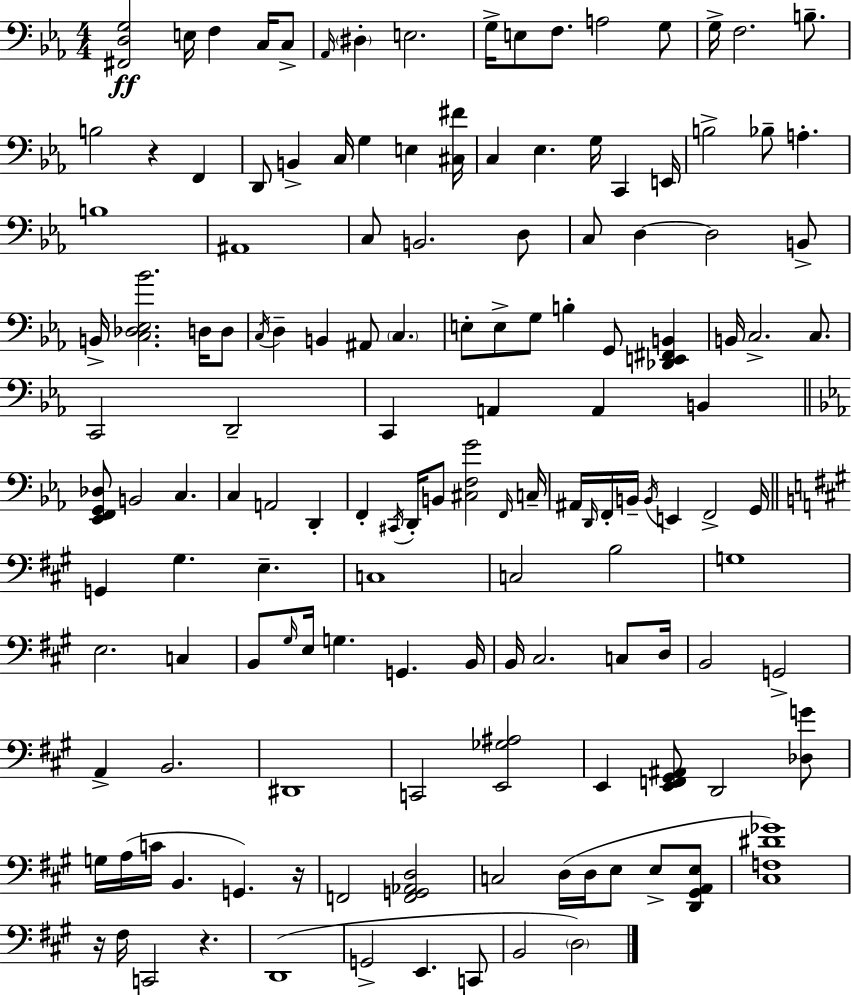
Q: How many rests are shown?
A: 4